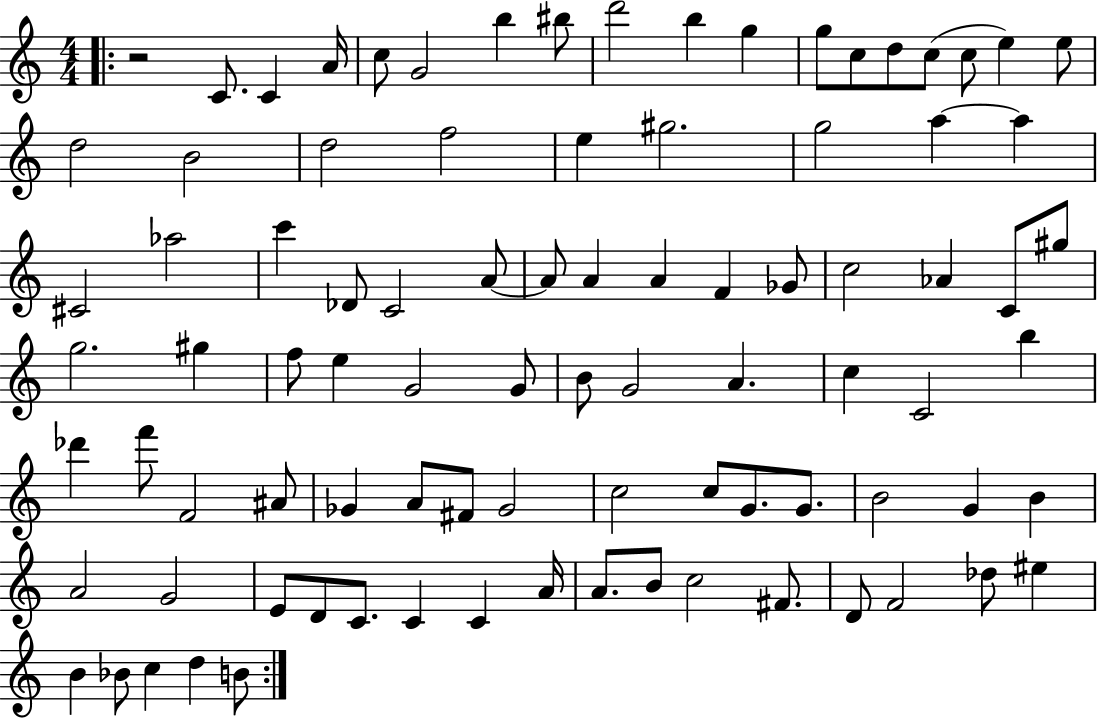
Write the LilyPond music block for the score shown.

{
  \clef treble
  \numericTimeSignature
  \time 4/4
  \key c \major
  \repeat volta 2 { \bar ".|:" r2 c'8. c'4 a'16 | c''8 g'2 b''4 bis''8 | d'''2 b''4 g''4 | g''8 c''8 d''8 c''8( c''8 e''4) e''8 | \break d''2 b'2 | d''2 f''2 | e''4 gis''2. | g''2 a''4~ a''4 | \break cis'2 aes''2 | c'''4 des'8 c'2 a'8~ | a'8 a'4 a'4 f'4 ges'8 | c''2 aes'4 c'8 gis''8 | \break g''2. gis''4 | f''8 e''4 g'2 g'8 | b'8 g'2 a'4. | c''4 c'2 b''4 | \break des'''4 f'''8 f'2 ais'8 | ges'4 a'8 fis'8 ges'2 | c''2 c''8 g'8. g'8. | b'2 g'4 b'4 | \break a'2 g'2 | e'8 d'8 c'8. c'4 c'4 a'16 | a'8. b'8 c''2 fis'8. | d'8 f'2 des''8 eis''4 | \break b'4 bes'8 c''4 d''4 b'8 | }
}